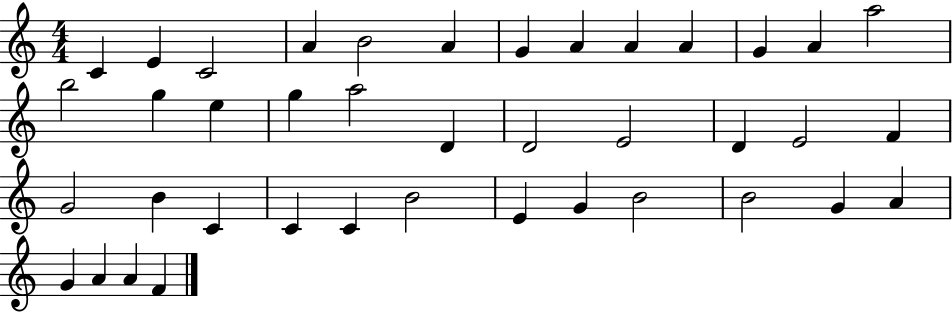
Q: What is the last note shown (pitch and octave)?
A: F4